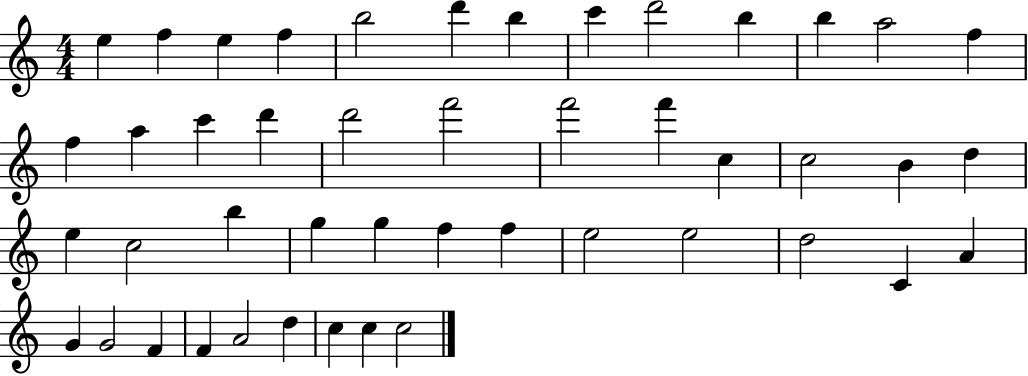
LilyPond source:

{
  \clef treble
  \numericTimeSignature
  \time 4/4
  \key c \major
  e''4 f''4 e''4 f''4 | b''2 d'''4 b''4 | c'''4 d'''2 b''4 | b''4 a''2 f''4 | \break f''4 a''4 c'''4 d'''4 | d'''2 f'''2 | f'''2 f'''4 c''4 | c''2 b'4 d''4 | \break e''4 c''2 b''4 | g''4 g''4 f''4 f''4 | e''2 e''2 | d''2 c'4 a'4 | \break g'4 g'2 f'4 | f'4 a'2 d''4 | c''4 c''4 c''2 | \bar "|."
}